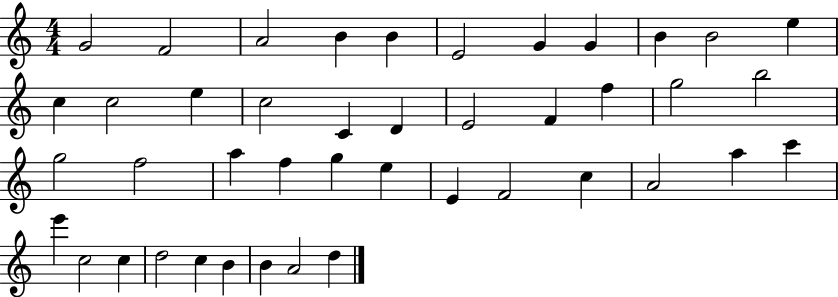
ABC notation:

X:1
T:
M:4/4
L:1/8
K:C
G4 F4 | A4 B2 B2 | E4 G2 G2 | B2 B4 e2 |
c2 c4 e2 | c4 C2 D2 | E4 F2 f2 | g4 b4 |
g4 f4 | a2 f2 g2 e2 | E2 F4 c2 | A4 a2 c'2 |
e'2 c4 c2 | d4 c2 B2 | B2 A4 d2 |]